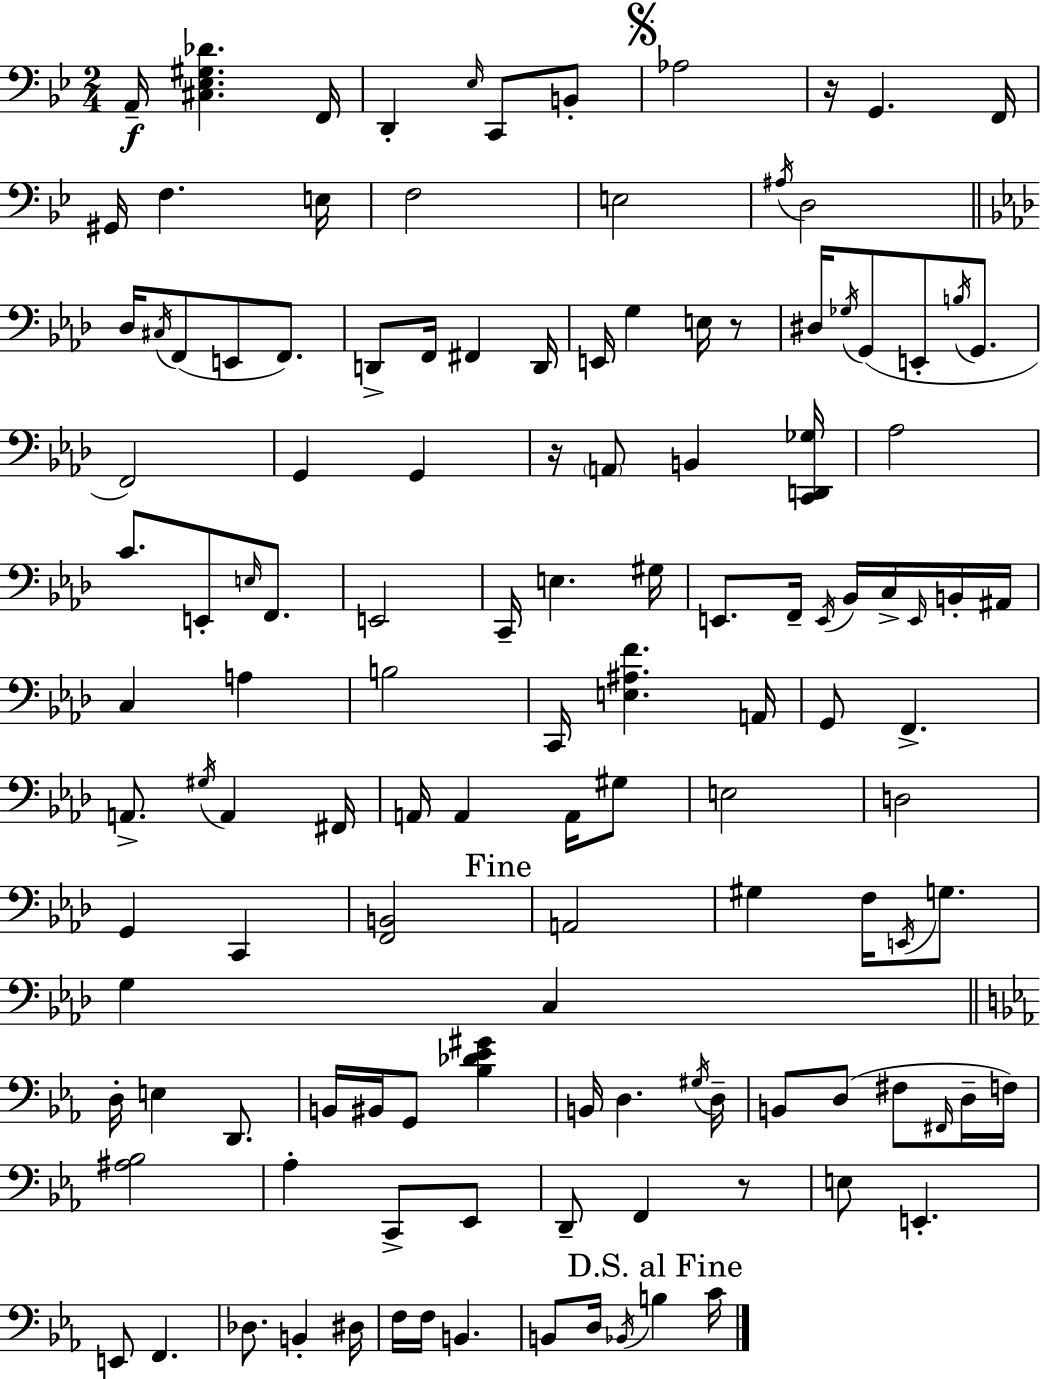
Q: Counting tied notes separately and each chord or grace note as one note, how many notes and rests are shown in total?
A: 128